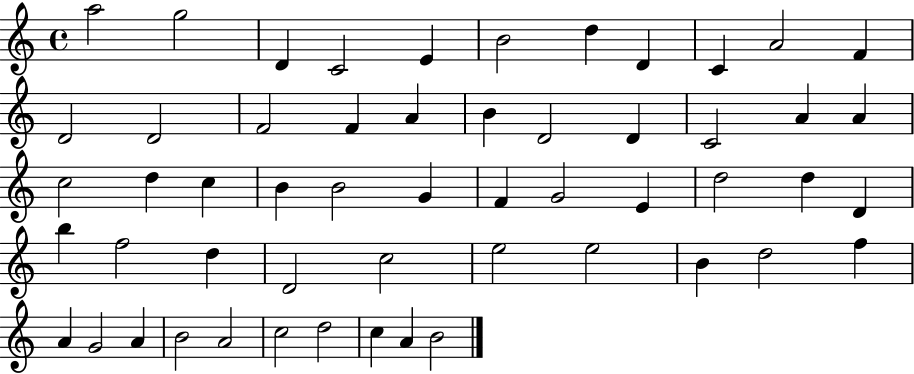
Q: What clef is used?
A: treble